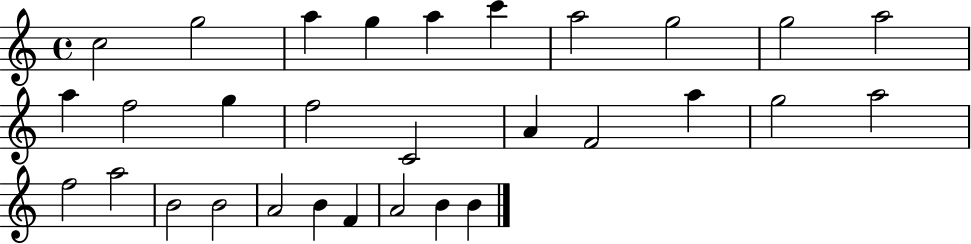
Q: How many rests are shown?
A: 0